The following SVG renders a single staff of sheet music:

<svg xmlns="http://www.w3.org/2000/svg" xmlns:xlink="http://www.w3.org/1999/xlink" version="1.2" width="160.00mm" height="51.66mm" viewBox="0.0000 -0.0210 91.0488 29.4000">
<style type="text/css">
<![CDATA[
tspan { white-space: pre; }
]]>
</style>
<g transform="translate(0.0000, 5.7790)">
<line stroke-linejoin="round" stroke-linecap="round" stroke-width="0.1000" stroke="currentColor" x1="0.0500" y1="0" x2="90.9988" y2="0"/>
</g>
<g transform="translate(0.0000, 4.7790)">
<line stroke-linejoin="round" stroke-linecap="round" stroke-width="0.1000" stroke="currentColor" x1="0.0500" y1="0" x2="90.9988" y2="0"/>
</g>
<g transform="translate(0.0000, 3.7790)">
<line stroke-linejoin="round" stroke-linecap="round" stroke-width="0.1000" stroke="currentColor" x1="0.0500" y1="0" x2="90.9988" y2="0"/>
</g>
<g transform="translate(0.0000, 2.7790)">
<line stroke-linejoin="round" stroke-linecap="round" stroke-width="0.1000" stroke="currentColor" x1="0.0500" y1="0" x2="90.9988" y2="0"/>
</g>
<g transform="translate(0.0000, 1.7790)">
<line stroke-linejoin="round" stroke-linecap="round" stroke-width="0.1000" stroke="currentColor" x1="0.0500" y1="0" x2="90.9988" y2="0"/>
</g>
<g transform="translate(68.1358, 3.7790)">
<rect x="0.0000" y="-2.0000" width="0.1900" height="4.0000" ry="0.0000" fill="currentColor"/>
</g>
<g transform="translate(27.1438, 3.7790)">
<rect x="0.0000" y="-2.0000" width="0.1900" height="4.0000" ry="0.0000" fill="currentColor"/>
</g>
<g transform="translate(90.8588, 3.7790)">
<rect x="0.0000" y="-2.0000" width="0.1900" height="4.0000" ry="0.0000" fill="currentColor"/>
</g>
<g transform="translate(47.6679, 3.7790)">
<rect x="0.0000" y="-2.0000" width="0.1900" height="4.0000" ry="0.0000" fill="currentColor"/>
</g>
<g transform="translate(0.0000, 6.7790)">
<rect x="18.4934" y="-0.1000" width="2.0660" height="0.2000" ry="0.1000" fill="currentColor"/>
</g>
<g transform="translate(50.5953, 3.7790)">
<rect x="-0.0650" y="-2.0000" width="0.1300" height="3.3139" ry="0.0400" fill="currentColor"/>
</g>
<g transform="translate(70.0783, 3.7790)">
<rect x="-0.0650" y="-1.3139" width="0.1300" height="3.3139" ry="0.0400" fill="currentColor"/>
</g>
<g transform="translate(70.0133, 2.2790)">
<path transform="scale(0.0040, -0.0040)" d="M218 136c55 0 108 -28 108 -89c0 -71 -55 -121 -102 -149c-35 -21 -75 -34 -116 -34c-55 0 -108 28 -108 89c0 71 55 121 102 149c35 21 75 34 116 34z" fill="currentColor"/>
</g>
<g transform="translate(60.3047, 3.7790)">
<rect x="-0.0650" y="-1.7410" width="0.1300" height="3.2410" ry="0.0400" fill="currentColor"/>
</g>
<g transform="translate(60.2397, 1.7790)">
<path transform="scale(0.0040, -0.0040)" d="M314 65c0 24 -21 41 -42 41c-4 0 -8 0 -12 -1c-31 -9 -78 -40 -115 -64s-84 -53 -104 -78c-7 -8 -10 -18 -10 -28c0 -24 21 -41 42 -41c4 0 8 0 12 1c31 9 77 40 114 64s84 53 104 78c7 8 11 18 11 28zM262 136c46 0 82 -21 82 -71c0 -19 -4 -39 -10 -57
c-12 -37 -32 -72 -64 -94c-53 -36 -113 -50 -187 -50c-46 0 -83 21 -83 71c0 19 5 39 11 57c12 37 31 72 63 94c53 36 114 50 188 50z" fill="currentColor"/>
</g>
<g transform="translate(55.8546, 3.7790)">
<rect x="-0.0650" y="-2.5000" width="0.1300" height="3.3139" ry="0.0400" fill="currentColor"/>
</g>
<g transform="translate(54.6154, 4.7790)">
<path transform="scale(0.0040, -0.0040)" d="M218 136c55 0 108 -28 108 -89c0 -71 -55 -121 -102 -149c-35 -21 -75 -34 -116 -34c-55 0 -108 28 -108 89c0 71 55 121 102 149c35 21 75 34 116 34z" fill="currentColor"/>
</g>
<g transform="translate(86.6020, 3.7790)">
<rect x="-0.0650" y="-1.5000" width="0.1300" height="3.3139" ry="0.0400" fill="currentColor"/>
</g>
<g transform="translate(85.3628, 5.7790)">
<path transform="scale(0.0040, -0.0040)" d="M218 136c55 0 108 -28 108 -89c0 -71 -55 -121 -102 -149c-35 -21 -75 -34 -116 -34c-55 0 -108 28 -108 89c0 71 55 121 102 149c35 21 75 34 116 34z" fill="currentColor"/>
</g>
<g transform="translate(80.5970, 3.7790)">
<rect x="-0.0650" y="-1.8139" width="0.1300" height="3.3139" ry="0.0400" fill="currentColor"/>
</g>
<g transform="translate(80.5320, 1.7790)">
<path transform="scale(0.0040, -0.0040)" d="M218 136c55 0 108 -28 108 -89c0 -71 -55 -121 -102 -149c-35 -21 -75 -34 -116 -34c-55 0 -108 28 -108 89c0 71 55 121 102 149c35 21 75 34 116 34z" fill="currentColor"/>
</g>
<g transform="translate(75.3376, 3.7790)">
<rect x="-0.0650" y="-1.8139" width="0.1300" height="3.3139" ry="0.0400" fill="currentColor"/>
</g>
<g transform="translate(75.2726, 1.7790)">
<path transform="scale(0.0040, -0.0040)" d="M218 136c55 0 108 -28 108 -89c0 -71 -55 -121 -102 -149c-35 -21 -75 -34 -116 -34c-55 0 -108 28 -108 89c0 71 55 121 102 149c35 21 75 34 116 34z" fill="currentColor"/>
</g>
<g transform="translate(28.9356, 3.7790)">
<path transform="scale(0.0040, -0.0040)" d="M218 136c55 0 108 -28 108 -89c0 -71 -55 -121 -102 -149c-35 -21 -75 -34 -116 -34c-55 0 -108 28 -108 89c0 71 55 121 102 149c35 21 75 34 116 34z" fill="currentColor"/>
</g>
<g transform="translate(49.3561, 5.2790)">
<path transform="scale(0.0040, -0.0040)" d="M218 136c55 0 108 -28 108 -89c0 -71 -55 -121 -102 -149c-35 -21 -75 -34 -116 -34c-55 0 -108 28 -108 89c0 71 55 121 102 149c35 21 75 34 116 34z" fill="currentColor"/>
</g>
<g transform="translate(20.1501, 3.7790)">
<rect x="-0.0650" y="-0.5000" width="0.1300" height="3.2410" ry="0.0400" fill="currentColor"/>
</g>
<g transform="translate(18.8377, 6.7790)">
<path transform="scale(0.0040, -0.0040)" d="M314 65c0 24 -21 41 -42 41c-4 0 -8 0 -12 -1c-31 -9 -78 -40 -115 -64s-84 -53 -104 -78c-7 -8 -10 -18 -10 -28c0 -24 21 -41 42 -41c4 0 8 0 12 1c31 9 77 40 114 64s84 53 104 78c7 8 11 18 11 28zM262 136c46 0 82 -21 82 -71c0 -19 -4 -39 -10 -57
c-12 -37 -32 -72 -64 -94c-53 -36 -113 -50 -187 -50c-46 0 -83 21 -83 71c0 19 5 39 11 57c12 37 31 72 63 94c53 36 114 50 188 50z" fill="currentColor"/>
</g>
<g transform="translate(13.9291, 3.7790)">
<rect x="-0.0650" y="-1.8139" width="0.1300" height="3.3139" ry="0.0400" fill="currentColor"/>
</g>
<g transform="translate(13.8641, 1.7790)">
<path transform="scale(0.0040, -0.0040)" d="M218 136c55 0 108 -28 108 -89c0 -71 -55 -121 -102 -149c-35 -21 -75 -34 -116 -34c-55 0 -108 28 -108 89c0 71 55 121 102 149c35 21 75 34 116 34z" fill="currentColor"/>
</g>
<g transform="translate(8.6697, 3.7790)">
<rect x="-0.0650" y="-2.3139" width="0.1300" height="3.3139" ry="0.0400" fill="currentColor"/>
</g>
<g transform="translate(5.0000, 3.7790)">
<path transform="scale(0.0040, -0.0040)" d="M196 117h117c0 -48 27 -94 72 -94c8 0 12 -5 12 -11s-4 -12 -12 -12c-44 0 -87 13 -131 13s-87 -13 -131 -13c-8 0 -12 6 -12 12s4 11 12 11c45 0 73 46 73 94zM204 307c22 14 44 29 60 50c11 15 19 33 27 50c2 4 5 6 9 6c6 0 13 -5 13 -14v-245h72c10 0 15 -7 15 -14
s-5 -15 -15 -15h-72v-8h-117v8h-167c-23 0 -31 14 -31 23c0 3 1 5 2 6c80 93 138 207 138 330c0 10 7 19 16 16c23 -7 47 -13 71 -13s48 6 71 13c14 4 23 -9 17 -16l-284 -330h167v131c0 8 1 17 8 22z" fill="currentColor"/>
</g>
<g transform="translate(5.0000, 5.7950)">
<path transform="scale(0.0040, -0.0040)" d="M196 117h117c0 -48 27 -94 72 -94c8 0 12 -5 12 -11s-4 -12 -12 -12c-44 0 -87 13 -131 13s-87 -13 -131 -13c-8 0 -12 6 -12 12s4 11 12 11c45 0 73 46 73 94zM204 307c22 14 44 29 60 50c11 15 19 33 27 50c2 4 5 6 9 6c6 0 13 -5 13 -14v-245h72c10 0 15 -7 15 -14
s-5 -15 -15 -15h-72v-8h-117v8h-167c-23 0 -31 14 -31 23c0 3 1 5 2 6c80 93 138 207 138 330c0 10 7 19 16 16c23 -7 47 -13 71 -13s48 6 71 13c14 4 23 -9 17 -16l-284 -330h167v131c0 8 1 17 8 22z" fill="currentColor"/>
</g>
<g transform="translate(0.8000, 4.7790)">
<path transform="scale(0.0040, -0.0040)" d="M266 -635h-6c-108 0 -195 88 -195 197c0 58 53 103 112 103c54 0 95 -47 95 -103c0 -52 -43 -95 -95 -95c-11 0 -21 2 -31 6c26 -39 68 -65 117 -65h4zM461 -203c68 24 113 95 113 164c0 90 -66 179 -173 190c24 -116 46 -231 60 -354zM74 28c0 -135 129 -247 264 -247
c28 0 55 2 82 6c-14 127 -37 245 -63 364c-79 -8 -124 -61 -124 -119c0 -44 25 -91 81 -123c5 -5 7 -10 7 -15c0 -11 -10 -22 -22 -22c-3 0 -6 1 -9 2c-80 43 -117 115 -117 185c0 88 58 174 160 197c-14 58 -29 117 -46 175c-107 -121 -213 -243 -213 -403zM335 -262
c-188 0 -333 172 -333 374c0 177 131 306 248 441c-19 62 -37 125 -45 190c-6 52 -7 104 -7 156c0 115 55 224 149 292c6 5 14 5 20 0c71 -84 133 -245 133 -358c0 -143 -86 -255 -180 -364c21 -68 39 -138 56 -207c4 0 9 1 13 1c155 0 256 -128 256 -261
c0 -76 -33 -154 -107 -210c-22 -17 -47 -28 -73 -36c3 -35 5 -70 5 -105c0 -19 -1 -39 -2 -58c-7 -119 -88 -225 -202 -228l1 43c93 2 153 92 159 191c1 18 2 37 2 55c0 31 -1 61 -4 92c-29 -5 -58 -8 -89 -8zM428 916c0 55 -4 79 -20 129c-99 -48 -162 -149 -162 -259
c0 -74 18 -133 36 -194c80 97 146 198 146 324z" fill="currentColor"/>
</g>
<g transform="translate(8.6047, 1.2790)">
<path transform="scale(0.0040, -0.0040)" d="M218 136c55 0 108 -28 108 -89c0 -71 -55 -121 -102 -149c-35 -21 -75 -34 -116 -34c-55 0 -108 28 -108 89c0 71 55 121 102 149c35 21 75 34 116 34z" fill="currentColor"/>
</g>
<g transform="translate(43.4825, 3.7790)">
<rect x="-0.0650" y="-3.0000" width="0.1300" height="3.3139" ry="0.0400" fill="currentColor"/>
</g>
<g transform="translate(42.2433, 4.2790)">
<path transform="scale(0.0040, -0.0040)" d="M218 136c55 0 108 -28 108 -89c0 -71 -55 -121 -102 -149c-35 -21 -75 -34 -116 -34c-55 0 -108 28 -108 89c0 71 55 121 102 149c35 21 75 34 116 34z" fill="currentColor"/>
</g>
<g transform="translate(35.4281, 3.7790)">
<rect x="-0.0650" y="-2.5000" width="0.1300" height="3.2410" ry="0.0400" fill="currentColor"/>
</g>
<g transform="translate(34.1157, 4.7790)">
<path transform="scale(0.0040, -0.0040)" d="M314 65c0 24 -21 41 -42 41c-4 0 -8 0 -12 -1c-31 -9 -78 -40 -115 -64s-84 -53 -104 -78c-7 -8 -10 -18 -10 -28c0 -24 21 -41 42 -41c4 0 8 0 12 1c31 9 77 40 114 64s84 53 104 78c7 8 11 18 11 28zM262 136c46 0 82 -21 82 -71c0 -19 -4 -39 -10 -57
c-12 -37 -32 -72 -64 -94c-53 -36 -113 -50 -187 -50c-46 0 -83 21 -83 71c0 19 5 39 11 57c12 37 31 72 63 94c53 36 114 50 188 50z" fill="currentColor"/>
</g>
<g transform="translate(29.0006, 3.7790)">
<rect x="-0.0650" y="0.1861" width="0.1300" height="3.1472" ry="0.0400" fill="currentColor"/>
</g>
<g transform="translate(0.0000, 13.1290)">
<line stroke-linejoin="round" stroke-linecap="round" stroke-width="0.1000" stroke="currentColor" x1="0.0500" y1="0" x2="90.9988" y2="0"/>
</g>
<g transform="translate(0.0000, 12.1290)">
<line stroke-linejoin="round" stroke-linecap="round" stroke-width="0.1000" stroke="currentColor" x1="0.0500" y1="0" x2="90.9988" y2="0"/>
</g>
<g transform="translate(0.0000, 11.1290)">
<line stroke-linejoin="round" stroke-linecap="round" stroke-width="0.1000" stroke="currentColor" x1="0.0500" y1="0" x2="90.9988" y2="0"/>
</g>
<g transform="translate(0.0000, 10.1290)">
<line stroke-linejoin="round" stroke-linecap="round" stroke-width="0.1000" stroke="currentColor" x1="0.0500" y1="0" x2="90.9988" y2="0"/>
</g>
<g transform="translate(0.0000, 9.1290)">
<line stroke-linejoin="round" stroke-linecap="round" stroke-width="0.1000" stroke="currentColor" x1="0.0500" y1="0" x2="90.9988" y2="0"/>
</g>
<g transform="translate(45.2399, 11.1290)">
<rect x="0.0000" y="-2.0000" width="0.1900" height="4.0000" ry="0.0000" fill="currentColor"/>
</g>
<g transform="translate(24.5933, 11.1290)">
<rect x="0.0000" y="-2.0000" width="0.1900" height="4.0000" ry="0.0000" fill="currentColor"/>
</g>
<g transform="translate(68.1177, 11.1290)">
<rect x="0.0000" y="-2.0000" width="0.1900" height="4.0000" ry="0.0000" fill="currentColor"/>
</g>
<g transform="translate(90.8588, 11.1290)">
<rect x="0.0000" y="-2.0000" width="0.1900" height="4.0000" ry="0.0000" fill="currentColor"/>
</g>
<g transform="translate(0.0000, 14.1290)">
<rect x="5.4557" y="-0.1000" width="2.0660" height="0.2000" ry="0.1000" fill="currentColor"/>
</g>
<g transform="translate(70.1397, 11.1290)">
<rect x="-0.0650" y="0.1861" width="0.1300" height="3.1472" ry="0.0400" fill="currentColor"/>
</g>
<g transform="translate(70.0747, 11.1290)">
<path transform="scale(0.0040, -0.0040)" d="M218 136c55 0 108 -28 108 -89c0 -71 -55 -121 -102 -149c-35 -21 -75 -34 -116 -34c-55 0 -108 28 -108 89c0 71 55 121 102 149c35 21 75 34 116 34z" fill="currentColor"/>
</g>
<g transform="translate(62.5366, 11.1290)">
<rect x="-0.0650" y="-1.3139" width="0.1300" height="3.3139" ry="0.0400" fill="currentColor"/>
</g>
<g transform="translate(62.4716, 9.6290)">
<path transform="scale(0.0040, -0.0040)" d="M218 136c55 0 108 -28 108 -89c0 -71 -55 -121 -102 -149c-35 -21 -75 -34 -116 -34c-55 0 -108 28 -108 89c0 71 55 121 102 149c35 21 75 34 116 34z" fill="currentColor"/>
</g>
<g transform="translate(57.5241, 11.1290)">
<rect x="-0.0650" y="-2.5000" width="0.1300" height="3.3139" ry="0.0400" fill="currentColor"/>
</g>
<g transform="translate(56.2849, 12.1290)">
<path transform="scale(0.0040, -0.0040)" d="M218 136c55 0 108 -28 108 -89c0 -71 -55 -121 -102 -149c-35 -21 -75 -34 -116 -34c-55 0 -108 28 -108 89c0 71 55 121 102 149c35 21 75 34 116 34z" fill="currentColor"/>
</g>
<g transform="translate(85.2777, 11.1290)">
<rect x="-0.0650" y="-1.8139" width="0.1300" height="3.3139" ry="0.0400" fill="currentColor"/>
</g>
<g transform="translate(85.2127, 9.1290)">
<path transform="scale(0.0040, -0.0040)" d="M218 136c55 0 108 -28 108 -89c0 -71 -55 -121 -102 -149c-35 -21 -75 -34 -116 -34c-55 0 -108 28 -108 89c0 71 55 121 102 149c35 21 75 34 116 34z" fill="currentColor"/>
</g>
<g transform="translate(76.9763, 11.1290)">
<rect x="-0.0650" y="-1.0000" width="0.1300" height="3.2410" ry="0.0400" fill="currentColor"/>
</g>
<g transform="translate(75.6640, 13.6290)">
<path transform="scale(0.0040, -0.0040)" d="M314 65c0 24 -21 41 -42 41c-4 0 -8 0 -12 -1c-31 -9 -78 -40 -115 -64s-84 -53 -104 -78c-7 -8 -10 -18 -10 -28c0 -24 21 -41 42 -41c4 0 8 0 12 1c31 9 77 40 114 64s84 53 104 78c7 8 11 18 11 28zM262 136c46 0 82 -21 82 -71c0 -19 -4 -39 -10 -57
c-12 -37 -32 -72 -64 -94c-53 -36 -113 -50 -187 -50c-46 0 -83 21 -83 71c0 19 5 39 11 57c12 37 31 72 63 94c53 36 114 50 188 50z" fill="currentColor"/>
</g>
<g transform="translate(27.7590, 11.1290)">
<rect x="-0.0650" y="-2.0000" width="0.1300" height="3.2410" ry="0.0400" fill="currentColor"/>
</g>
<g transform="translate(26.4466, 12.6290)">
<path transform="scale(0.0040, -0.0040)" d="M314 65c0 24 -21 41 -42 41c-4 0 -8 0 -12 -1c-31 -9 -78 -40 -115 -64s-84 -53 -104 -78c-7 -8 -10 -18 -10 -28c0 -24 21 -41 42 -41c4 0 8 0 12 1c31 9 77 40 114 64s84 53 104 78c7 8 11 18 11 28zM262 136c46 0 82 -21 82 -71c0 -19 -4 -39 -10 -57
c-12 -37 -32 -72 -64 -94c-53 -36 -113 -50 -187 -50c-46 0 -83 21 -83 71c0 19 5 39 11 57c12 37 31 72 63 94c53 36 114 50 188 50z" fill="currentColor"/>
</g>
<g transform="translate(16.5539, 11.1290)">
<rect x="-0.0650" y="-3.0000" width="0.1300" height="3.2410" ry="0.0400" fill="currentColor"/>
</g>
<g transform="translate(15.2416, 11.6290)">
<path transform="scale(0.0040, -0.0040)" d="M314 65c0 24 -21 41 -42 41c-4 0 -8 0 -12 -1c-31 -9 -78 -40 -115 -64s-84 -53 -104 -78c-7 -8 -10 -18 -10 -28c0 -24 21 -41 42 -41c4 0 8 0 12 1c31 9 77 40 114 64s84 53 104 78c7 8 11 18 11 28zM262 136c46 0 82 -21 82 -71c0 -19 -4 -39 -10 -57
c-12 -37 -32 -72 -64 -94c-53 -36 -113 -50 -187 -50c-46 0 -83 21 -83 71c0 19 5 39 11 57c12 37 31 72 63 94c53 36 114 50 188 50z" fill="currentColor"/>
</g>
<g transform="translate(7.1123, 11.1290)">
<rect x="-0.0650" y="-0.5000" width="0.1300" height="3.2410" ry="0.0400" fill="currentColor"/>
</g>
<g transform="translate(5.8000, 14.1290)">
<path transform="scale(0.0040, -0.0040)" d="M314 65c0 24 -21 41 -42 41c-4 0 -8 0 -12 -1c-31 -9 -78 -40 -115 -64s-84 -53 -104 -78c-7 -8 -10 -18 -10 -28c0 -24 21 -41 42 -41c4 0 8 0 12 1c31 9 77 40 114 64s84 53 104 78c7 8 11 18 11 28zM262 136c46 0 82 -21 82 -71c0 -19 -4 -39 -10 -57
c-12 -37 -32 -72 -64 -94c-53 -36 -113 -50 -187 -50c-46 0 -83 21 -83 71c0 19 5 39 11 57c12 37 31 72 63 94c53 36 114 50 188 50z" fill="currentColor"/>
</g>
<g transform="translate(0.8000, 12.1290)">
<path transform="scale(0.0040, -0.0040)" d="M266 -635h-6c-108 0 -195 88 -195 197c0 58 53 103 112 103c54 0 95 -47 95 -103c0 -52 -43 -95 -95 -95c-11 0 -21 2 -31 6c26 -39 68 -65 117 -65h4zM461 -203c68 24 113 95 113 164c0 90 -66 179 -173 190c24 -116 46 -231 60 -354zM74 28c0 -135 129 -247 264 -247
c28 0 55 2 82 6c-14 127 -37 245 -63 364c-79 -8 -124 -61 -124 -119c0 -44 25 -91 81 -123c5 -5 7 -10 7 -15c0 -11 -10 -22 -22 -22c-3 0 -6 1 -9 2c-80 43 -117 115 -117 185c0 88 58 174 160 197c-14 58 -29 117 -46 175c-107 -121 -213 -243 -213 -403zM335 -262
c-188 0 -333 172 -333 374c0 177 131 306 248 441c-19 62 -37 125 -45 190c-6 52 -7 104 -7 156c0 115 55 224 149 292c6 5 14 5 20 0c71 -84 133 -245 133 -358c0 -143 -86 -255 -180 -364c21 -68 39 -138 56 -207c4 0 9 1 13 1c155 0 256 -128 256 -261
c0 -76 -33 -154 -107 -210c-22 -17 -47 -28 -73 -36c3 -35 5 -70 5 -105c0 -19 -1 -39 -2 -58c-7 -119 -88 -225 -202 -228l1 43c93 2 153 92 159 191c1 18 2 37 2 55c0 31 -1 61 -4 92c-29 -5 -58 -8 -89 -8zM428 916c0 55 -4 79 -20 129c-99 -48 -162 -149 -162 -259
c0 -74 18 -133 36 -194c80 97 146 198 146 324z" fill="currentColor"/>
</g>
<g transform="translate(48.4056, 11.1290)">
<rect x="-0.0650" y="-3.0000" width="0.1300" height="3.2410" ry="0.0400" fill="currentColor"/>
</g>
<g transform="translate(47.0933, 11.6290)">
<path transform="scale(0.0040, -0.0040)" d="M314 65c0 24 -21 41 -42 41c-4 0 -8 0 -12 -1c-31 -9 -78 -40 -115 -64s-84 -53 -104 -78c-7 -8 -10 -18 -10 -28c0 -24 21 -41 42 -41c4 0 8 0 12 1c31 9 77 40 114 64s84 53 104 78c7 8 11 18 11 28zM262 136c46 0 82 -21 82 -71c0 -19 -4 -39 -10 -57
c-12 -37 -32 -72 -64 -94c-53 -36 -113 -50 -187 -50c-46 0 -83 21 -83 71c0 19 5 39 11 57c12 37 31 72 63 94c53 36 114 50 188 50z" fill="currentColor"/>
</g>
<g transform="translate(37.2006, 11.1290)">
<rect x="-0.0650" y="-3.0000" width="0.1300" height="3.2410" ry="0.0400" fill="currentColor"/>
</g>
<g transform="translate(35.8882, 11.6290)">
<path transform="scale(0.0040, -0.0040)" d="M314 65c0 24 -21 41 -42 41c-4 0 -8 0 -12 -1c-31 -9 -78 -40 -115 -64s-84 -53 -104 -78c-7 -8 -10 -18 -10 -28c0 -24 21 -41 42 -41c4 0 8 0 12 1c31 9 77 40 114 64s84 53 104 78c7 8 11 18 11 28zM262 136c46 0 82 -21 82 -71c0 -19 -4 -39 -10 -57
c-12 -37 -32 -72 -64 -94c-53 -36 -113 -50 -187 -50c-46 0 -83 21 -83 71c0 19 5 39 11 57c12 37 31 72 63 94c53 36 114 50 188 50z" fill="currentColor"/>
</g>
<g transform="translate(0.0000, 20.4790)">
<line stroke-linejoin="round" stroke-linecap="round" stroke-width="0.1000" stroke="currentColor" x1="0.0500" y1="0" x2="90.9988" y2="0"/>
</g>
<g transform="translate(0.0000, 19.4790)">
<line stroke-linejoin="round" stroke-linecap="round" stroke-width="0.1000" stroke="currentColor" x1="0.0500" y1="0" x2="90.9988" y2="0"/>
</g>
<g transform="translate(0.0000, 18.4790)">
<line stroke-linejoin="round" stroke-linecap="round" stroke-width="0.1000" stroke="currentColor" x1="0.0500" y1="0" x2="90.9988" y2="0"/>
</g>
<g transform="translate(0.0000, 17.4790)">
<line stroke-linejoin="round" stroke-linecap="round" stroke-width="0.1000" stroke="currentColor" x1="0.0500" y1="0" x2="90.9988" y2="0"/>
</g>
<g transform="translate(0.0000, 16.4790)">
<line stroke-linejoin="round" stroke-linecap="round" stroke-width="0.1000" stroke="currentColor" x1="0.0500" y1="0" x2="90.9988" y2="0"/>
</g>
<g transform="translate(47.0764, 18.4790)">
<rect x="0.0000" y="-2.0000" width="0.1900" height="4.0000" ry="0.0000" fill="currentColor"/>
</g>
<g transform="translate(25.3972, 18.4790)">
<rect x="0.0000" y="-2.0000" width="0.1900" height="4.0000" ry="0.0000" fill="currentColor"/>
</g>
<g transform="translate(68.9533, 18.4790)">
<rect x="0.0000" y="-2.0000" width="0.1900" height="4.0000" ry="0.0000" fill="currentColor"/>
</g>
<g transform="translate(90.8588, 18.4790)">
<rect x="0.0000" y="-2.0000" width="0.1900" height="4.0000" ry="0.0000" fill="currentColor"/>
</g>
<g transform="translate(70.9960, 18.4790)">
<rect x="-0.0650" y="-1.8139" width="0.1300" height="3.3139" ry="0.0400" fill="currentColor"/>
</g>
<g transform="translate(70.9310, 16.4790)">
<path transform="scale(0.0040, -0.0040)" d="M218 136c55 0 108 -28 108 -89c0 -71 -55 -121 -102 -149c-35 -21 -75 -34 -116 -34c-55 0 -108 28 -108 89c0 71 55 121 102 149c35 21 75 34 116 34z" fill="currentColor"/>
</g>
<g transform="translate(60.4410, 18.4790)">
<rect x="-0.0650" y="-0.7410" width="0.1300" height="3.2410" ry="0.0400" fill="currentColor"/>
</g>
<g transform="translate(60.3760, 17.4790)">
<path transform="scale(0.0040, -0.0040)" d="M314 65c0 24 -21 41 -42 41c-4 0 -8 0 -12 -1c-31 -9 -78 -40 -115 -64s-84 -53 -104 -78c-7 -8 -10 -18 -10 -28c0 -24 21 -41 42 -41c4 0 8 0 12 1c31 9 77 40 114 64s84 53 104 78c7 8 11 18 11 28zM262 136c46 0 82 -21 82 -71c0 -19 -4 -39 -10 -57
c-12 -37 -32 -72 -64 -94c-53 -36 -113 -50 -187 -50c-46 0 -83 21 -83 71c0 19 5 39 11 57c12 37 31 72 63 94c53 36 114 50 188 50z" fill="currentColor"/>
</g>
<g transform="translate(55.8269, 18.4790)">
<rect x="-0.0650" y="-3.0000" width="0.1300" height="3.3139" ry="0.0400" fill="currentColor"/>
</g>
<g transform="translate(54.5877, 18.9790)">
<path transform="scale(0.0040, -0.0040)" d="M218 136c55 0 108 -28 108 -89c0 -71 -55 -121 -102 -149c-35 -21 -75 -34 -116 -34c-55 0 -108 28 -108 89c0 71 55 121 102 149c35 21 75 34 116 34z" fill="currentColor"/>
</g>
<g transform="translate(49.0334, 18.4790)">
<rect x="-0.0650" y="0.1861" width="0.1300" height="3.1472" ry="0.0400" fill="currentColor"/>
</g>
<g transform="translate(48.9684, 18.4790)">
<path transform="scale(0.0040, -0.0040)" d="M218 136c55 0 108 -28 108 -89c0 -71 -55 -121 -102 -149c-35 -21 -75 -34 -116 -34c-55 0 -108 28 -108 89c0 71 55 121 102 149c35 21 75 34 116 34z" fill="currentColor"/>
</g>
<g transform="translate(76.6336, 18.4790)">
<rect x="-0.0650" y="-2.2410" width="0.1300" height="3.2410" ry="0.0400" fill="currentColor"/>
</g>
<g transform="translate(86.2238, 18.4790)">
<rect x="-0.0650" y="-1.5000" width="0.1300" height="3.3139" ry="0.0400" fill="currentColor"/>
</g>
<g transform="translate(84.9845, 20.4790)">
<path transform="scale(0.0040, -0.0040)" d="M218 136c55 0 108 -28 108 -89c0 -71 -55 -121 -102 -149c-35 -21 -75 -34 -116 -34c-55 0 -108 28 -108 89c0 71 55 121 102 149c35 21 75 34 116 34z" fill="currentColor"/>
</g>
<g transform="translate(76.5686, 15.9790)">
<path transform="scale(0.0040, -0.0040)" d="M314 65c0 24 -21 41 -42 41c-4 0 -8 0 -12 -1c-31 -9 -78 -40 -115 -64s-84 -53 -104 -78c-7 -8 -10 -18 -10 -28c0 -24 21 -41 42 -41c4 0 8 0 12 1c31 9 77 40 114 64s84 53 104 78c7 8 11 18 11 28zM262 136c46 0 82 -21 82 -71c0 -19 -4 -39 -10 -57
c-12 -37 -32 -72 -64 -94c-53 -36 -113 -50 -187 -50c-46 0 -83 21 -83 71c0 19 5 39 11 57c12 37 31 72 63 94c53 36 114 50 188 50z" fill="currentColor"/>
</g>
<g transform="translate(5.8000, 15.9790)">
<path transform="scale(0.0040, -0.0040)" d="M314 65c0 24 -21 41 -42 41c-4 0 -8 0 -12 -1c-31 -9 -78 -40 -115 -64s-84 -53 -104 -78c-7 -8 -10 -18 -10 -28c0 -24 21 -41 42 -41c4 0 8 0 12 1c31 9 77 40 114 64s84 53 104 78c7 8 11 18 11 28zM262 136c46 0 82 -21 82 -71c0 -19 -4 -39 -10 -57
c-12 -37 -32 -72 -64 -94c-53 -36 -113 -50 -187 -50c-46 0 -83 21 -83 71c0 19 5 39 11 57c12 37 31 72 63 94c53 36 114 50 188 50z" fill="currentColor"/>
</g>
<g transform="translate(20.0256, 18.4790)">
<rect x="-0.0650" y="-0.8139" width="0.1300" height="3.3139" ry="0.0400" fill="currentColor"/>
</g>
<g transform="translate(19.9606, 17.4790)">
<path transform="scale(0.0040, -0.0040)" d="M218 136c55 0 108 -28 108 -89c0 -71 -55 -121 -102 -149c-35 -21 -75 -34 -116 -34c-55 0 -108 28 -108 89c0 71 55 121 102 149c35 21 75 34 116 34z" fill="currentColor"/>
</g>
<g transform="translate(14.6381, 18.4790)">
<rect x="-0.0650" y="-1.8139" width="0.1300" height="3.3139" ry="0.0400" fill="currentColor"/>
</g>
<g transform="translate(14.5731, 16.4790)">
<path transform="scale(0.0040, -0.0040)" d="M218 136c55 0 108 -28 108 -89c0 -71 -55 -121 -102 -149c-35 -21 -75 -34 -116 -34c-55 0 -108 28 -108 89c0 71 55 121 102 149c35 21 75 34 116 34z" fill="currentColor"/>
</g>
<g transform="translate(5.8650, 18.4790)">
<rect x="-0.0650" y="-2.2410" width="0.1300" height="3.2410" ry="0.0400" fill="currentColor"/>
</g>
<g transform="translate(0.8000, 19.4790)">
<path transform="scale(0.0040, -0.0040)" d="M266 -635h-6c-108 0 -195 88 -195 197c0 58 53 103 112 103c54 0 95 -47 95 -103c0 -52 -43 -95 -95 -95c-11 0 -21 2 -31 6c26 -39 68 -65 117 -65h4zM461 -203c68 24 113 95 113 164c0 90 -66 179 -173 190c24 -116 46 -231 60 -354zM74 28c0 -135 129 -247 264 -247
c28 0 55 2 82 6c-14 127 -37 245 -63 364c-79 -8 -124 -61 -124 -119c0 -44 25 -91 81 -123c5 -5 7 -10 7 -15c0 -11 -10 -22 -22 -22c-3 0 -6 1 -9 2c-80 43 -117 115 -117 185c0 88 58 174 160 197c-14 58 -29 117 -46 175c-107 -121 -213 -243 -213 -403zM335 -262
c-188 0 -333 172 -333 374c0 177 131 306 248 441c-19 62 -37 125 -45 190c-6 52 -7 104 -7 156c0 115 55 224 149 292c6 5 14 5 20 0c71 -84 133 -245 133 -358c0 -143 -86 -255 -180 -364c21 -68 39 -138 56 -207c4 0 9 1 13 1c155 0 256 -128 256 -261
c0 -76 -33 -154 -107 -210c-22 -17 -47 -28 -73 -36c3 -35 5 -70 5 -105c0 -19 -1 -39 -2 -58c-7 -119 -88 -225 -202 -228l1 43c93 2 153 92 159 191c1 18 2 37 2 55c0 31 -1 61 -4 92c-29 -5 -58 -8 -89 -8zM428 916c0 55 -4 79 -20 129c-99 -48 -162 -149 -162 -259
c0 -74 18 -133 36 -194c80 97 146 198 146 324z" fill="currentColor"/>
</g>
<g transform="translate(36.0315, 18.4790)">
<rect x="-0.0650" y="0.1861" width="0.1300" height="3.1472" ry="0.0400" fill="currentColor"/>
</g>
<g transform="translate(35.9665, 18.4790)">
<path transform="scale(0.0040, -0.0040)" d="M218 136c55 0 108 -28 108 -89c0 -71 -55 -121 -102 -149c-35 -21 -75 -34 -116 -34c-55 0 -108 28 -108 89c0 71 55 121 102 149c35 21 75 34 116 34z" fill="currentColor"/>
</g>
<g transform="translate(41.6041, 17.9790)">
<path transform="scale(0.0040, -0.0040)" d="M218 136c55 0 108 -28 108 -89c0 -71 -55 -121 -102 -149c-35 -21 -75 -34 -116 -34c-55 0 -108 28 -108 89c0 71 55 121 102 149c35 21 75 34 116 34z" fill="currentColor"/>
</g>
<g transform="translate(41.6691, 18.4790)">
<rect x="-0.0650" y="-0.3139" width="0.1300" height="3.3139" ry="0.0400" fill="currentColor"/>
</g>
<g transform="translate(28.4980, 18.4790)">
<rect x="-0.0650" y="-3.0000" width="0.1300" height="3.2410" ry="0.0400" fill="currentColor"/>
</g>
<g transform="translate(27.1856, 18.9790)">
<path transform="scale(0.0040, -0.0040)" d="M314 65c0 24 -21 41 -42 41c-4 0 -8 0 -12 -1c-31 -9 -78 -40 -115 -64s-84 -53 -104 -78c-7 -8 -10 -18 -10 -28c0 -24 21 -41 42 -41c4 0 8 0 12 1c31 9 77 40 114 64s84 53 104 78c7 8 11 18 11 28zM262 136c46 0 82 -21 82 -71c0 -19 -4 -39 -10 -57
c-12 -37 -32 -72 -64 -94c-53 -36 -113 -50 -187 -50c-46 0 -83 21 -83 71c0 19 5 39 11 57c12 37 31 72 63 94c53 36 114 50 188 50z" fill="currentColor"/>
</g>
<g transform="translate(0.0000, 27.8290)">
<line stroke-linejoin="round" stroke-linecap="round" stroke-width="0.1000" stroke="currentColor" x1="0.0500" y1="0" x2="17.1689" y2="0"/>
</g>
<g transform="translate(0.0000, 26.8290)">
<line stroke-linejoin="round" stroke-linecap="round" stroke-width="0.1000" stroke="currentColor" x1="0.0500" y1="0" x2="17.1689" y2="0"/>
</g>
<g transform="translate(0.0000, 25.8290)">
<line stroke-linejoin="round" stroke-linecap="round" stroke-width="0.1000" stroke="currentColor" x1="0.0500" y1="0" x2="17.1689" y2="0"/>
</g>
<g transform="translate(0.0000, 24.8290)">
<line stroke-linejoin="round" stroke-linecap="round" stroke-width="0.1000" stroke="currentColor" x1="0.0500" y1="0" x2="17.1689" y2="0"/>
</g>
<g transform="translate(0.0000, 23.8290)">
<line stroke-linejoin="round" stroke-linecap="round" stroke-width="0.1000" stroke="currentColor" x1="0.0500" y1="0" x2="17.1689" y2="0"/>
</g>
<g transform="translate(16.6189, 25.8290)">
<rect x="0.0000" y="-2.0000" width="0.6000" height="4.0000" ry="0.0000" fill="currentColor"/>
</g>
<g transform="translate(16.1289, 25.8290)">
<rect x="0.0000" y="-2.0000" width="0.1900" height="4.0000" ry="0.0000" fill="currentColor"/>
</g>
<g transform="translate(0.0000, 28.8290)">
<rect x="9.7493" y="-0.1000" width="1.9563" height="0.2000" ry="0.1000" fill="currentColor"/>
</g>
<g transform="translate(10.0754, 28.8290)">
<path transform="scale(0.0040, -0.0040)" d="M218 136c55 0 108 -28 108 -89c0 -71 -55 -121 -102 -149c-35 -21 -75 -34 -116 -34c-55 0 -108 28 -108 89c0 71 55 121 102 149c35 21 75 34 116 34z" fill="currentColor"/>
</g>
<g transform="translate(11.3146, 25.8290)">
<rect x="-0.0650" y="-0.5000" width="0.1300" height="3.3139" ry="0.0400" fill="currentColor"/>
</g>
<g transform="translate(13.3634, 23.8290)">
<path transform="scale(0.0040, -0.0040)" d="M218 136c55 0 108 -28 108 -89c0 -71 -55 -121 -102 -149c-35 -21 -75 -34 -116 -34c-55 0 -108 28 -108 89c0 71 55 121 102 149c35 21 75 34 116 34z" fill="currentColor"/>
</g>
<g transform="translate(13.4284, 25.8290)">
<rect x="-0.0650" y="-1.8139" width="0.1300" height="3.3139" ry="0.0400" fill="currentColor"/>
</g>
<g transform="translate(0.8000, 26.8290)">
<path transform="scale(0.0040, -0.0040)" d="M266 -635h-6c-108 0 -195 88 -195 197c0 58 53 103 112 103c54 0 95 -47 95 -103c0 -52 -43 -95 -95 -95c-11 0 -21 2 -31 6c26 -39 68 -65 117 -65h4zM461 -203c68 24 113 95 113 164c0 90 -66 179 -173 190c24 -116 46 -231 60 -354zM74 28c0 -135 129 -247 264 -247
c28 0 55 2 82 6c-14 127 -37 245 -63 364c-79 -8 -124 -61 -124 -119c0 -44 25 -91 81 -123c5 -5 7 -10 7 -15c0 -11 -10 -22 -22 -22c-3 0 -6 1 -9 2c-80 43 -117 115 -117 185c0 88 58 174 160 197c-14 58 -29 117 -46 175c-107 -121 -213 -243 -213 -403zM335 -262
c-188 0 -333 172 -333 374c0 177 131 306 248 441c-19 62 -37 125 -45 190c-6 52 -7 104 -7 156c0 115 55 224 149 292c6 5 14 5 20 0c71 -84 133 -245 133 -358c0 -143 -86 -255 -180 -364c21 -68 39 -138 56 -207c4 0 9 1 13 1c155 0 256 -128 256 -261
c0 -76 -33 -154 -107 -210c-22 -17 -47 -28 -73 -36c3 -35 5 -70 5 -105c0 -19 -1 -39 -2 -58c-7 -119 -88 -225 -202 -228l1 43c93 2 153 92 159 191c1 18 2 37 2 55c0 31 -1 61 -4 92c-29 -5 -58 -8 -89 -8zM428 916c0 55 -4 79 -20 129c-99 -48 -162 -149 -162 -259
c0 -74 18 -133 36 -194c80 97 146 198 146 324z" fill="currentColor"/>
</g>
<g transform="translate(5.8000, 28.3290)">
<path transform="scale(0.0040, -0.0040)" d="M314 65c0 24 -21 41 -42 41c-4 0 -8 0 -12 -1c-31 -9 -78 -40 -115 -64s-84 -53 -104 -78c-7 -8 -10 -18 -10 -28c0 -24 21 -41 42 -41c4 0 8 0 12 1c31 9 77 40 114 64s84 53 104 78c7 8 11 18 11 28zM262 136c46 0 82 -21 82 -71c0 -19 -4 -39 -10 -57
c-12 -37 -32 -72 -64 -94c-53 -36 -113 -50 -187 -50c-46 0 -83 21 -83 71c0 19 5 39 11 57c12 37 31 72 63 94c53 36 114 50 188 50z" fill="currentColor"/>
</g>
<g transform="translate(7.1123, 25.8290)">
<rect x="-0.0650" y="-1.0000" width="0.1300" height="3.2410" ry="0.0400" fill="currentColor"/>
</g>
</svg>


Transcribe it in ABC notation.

X:1
T:
M:4/4
L:1/8
K:C
g2 f2 C4 | B2 G4 A2 | F2 G2 f4 | e2 f2 f2 E2 |
C4 A4 | F4 A4 | A4 G2 e2 | B2 D4 f2 |
g4 f2 d2 | A4 B2 c2 | B2 A2 d4 | f2 g4 E2 |
D4 C2 f2 |]